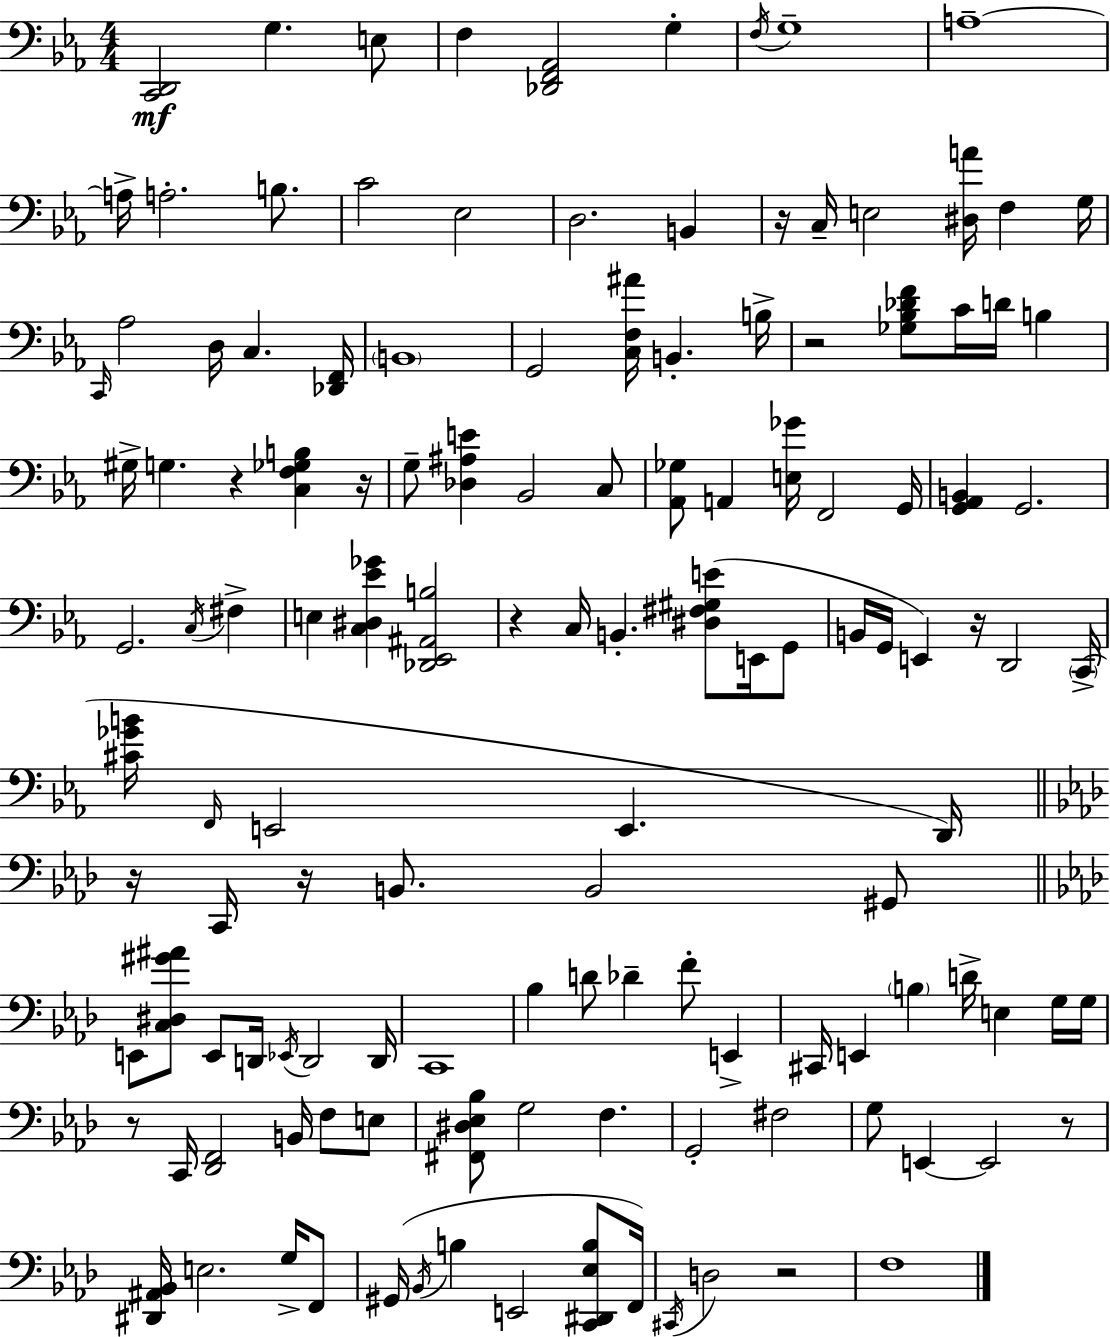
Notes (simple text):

[C2,D2]/h G3/q. E3/e F3/q [Db2,F2,Ab2]/h G3/q {F3/s} G3/w A3/w A3/s A3/h. B3/e. C4/h Eb3/h D3/h. B2/q R/s C3/s E3/h [D#3,A4]/s F3/q G3/s {C2/s} Ab3/h D3/s C3/q. [Db2,F2]/s B2/w G2/h [C3,F3,A#4]/s B2/q. B3/s R/h [Gb3,Bb3,Db4,F4]/e C4/s D4/s B3/q G#3/s G3/q. R/q [C3,F3,Gb3,B3]/q R/s G3/e [Db3,A#3,E4]/q Bb2/h C3/e [Ab2,Gb3]/e A2/q [E3,Gb4]/s F2/h G2/s [G2,Ab2,B2]/q G2/h. G2/h. {C3/s} F#3/q E3/q [C3,D#3,Eb4,Gb4]/q [Db2,Eb2,A#2,B3]/h R/q C3/s B2/q. [D#3,F#3,G#3,E4]/e E2/s G2/e B2/s G2/s E2/q R/s D2/h C2/s [C#4,Gb4,B4]/s {F2/s} E2/h E2/q. D2/s R/s C2/s R/s B2/e. B2/h G#2/e E2/e [C3,D#3,G#4,A#4]/e E2/e D2/s {Eb2/s} D2/h D2/s C2/w Bb3/q D4/e Db4/q F4/e E2/q C#2/s E2/q B3/q D4/s E3/q G3/s G3/s R/e C2/s [Db2,F2]/h B2/s F3/e E3/e [F#2,D#3,Eb3,Bb3]/e G3/h F3/q. G2/h F#3/h G3/e E2/q E2/h R/e [D#2,A#2,Bb2]/s E3/h. G3/s F2/e G#2/s {Bb2/s} B3/q E2/h [C2,D#2,Eb3,B3]/e F2/s {C#2/s} D3/h R/h F3/w